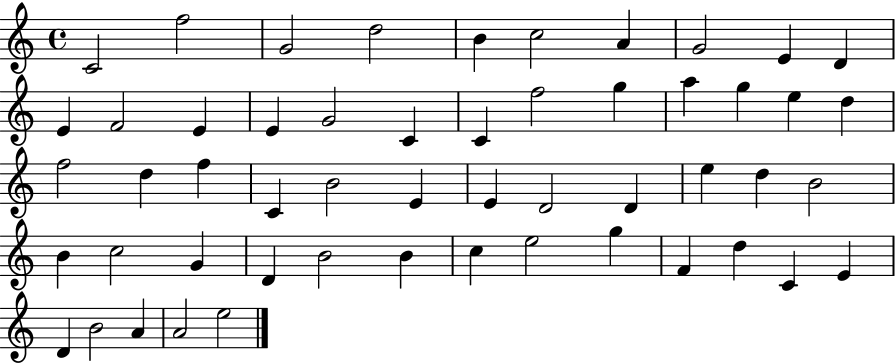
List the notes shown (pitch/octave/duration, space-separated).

C4/h F5/h G4/h D5/h B4/q C5/h A4/q G4/h E4/q D4/q E4/q F4/h E4/q E4/q G4/h C4/q C4/q F5/h G5/q A5/q G5/q E5/q D5/q F5/h D5/q F5/q C4/q B4/h E4/q E4/q D4/h D4/q E5/q D5/q B4/h B4/q C5/h G4/q D4/q B4/h B4/q C5/q E5/h G5/q F4/q D5/q C4/q E4/q D4/q B4/h A4/q A4/h E5/h